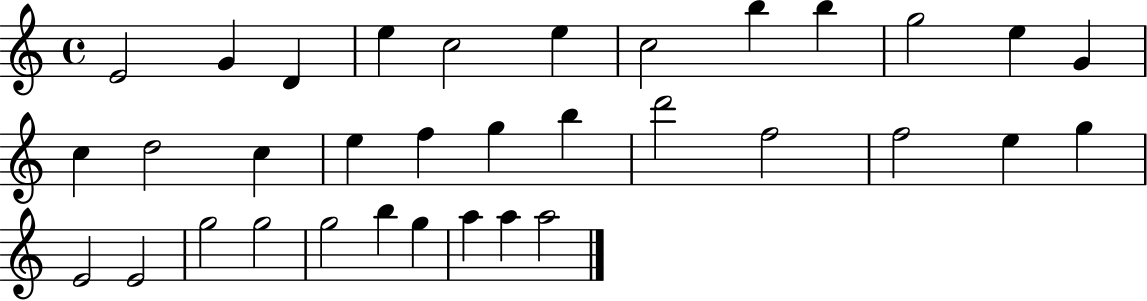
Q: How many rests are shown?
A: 0